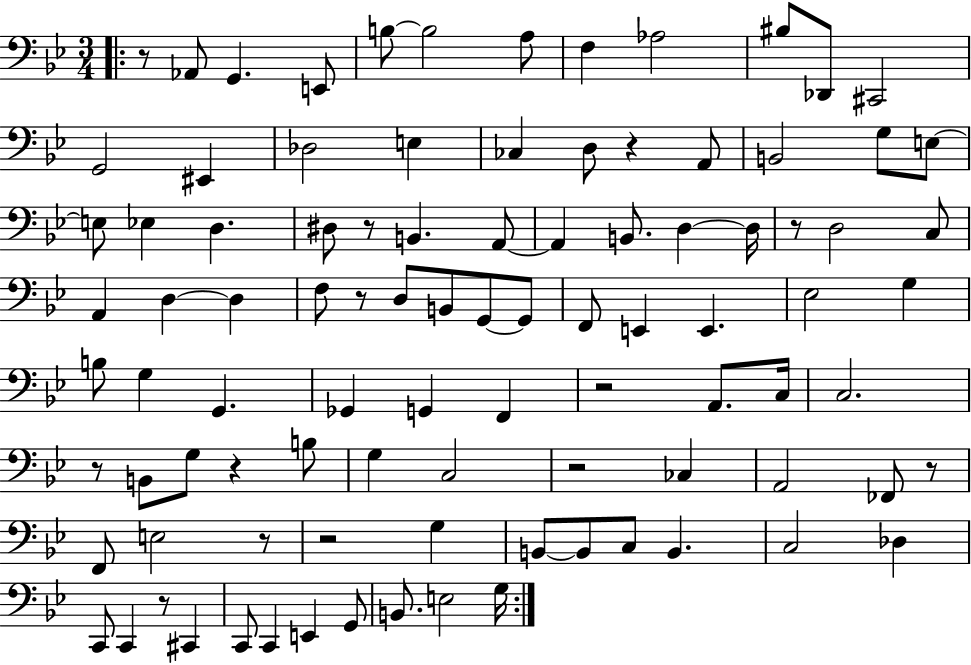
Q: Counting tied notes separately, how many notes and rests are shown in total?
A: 95